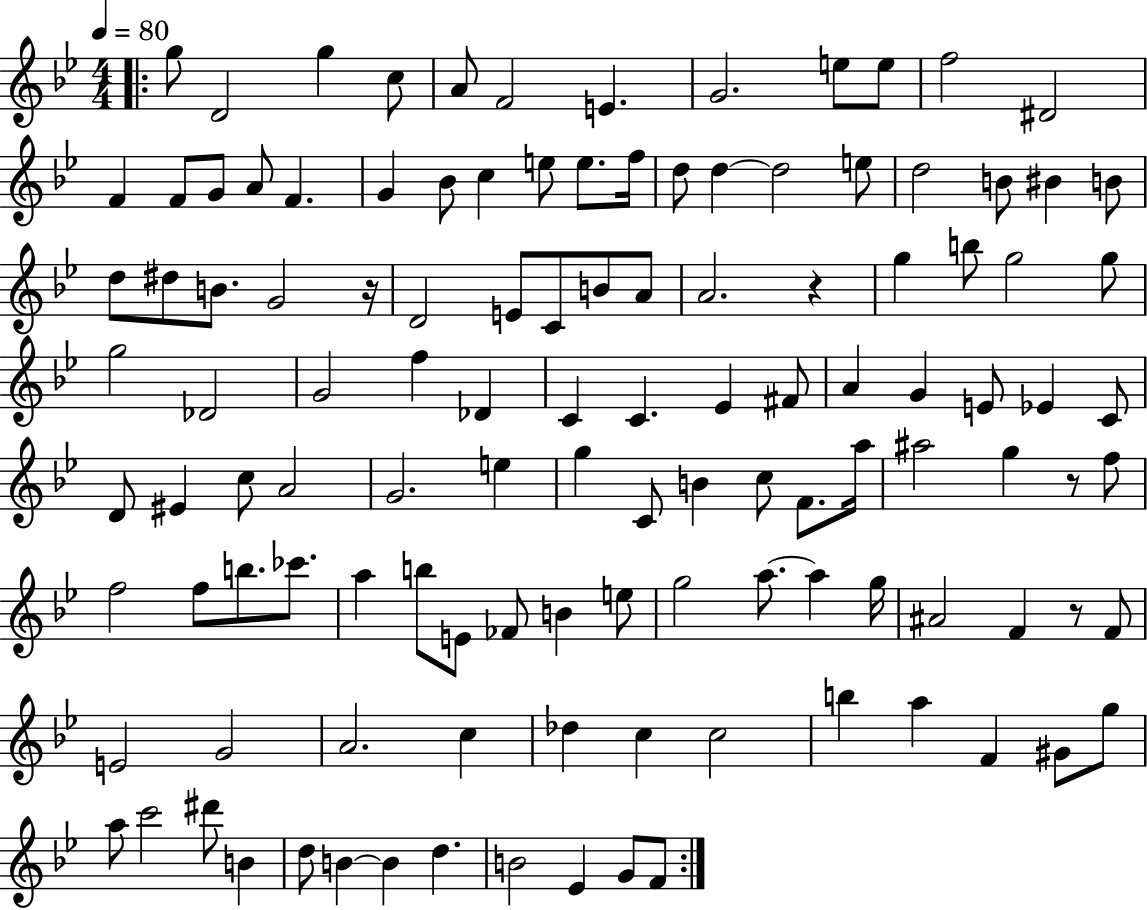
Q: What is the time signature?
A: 4/4